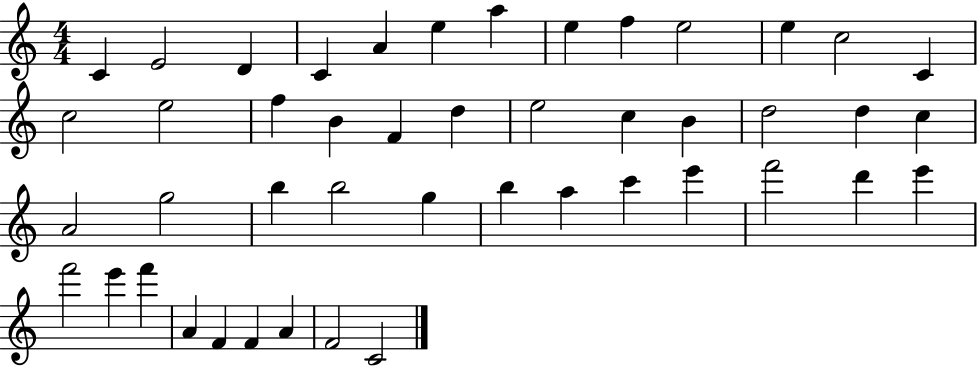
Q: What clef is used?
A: treble